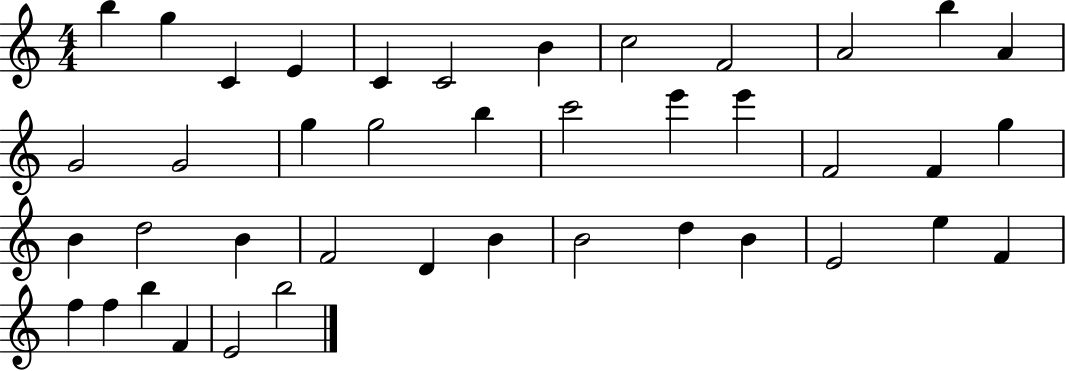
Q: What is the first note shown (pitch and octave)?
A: B5